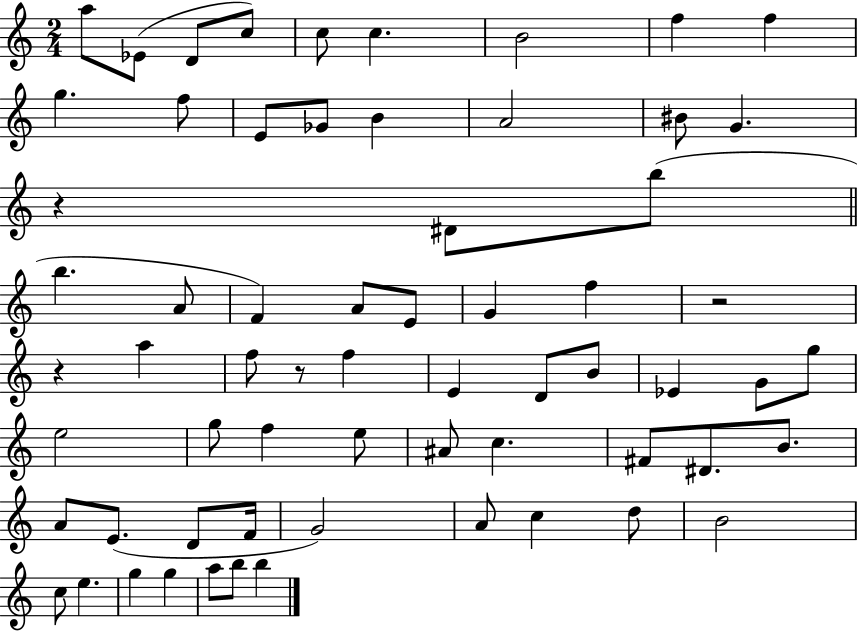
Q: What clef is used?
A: treble